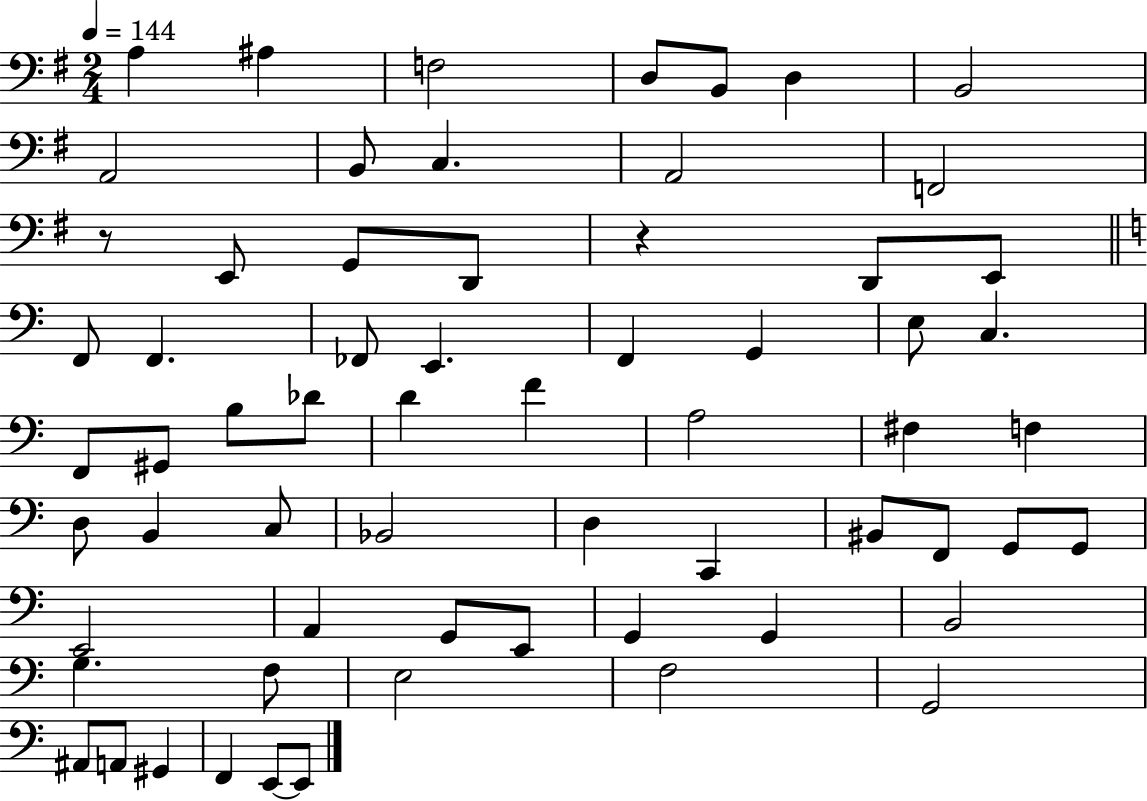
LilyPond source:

{
  \clef bass
  \numericTimeSignature
  \time 2/4
  \key g \major
  \tempo 4 = 144
  a4 ais4 | f2 | d8 b,8 d4 | b,2 | \break a,2 | b,8 c4. | a,2 | f,2 | \break r8 e,8 g,8 d,8 | r4 d,8 e,8 | \bar "||" \break \key a \minor f,8 f,4. | fes,8 e,4. | f,4 g,4 | e8 c4. | \break f,8 gis,8 b8 des'8 | d'4 f'4 | a2 | fis4 f4 | \break d8 b,4 c8 | bes,2 | d4 c,4 | bis,8 f,8 g,8 g,8 | \break e,2 | a,4 g,8 e,8 | g,4 g,4 | b,2 | \break g4. f8 | e2 | f2 | g,2 | \break ais,8 a,8 gis,4 | f,4 e,8~ e,8 | \bar "|."
}